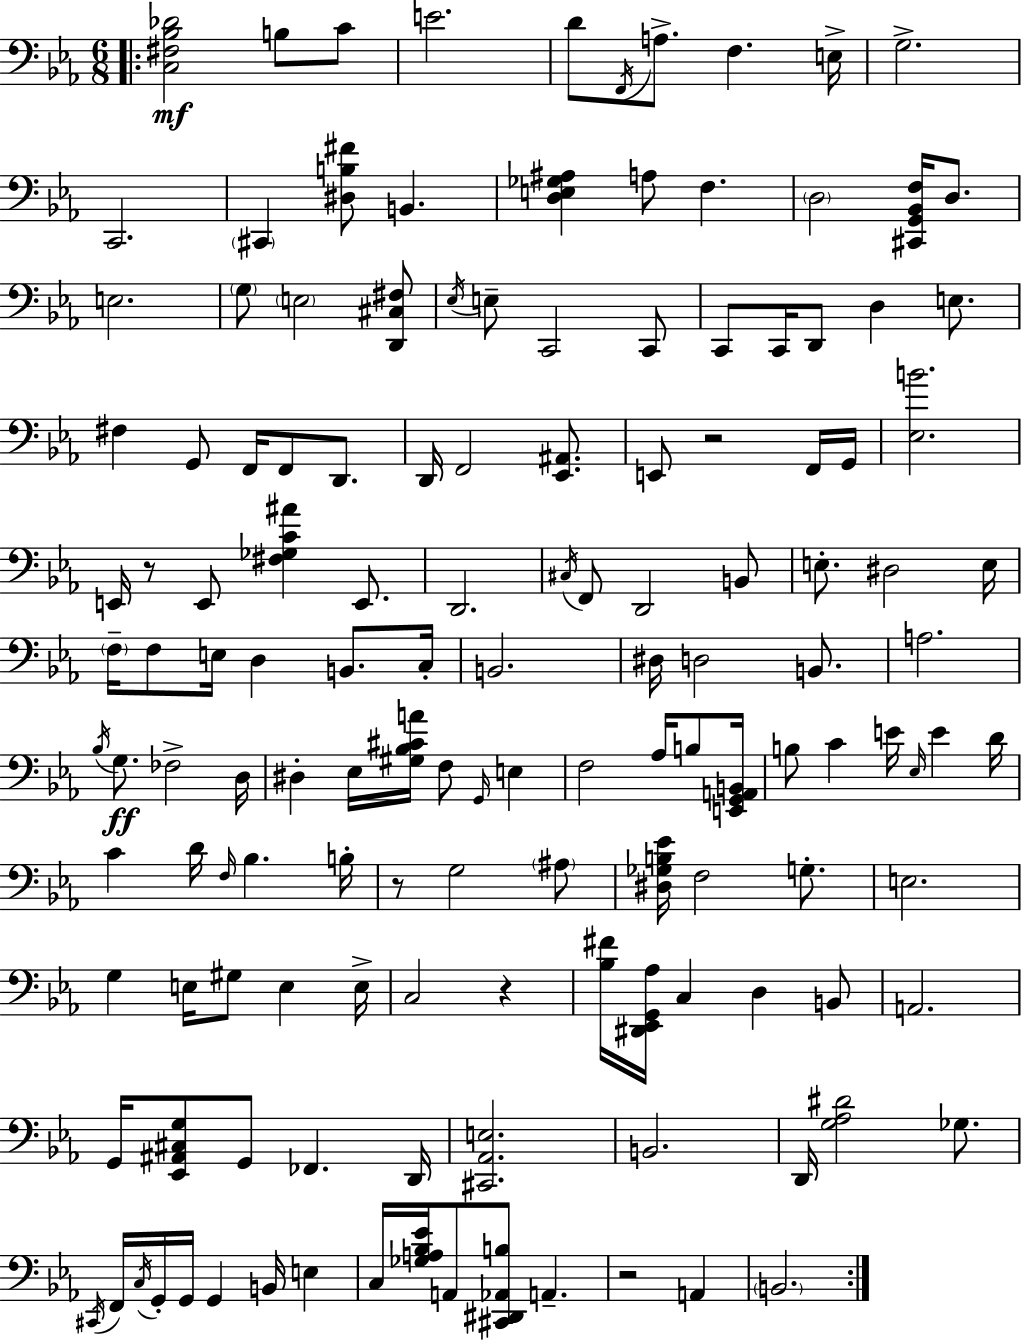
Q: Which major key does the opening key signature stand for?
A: Eb major